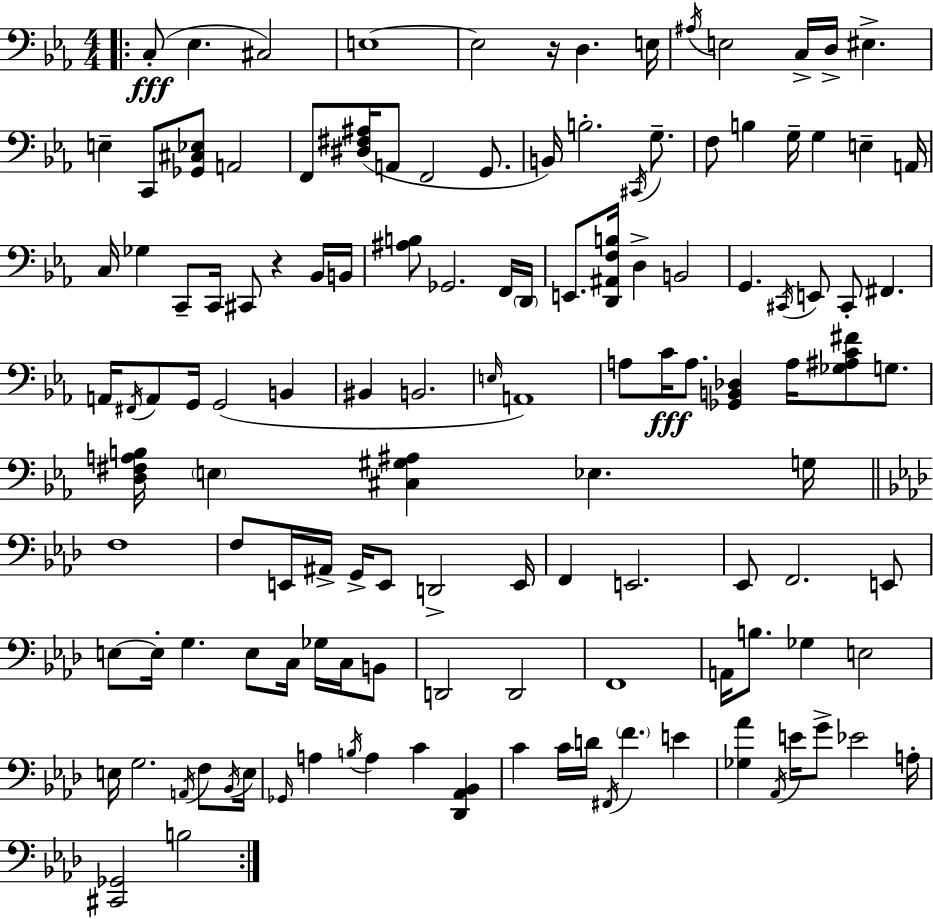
X:1
T:
M:4/4
L:1/8
K:Eb clef=bass
|: (!fff!.C, E,3 ^C,4) | =E,8- | =E,4 z/2 D,3 =E,/2 | {/^A,/2} =E,4 !accent!C,/2 !accent!D,/2 !accent!^E,3 |
!tenuto!=E,2 C,, [_G,,^C,_E,] =A,,4 | F,, ([^D,^F,^A,]/2 =A,, =F,,4 G,,3/2 | =B,,/2) .=B,6 {/^C,,/2} !tenuto!G,3/2 | F, =B,2 !tenuto!G,/2 G,2 !tenuto!=E,2 =A,,/2 |
C,/2 _G,2 !tenuto!C,, C,,/2 ^C,, z2 B,,/2 =B,,/2 | [^A,=B,] _G,,6 F,,/2 D,,/2 | =E,,3/2 [D,,^A,,F,=B,]/2 !accent!D,2 =B,,4 | G,,3 {/^C,,/2} =E,, .^C,, ^F,,3 |
=A,,/2 {/^F,,/2} =A,, G,,/2 (G,,4 =B,,2 | ^B,,2 =B,,6 | {=E,/2} =A,,8) | =A, !fff!C/2 =A,3/2 [_G,,=B,,_D,]2 =A,/2 [_G,^A,C^F] =G,3/2 |
[D,^F,=A,=B,]/2 =E,2 [^C,^G,^A,]2 _E,3 =G,/2 ||
K:Ab clef=bass
F,8 | F, =E,,/2 !accent!^A,,/2 !accent!G,,/2 =E,, !accent!=D,,4 =E,,/2 | F,,2 =E,,6 | E,, F,,6 =E,, |
=E,- .=E,/2 G,3 =E, C,/2 _G,/2 C,/2 =B,, | =D,,4 =D,,4 | F,,8 | =A,,/2 =B,3/2 _G,2 =E,4 |
=E,/2 G,6 {/=A,,/2} F, {/B,,/2} =E,/2 | {_G,,/2} =A,2 {/=B,/2} =A,2 C2 [D,,_A,,_B,,]2 | C2 C/2 =D/2 {/^F,,/2} =F3 =E2 | [_G,A]2 {/A,,/2} =E/2 !accent!=G _E4 .=A,/2 |
[^C,,_G,,]4 =B,4 :|